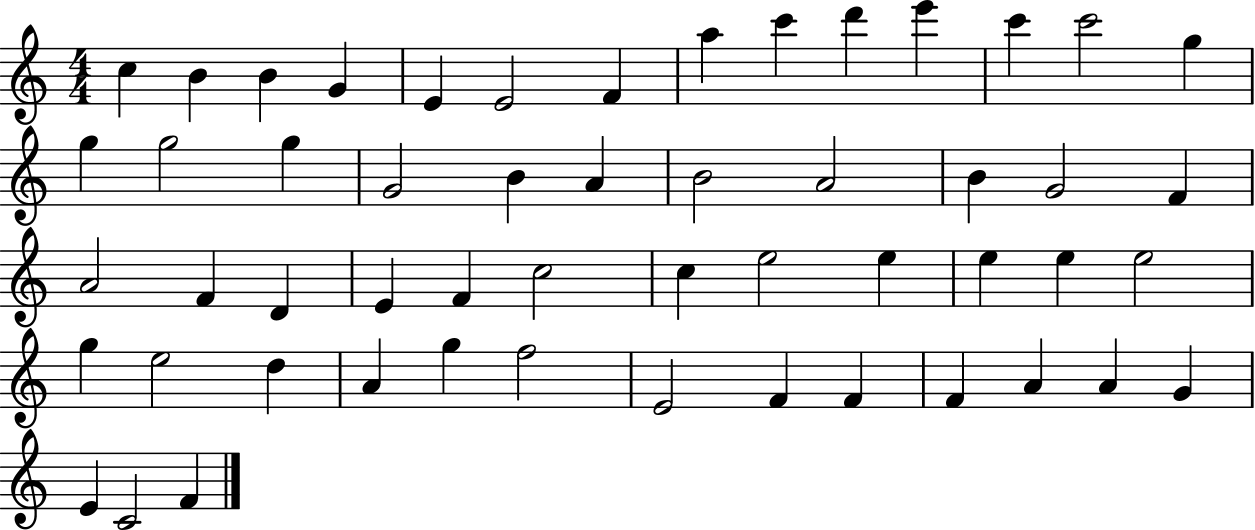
C5/q B4/q B4/q G4/q E4/q E4/h F4/q A5/q C6/q D6/q E6/q C6/q C6/h G5/q G5/q G5/h G5/q G4/h B4/q A4/q B4/h A4/h B4/q G4/h F4/q A4/h F4/q D4/q E4/q F4/q C5/h C5/q E5/h E5/q E5/q E5/q E5/h G5/q E5/h D5/q A4/q G5/q F5/h E4/h F4/q F4/q F4/q A4/q A4/q G4/q E4/q C4/h F4/q